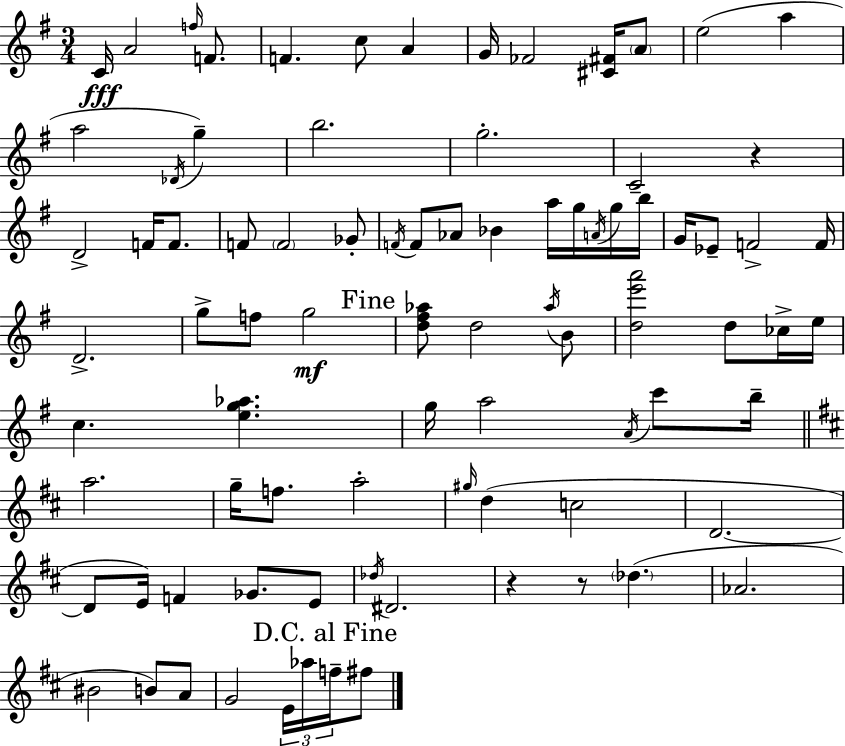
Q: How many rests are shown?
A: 3